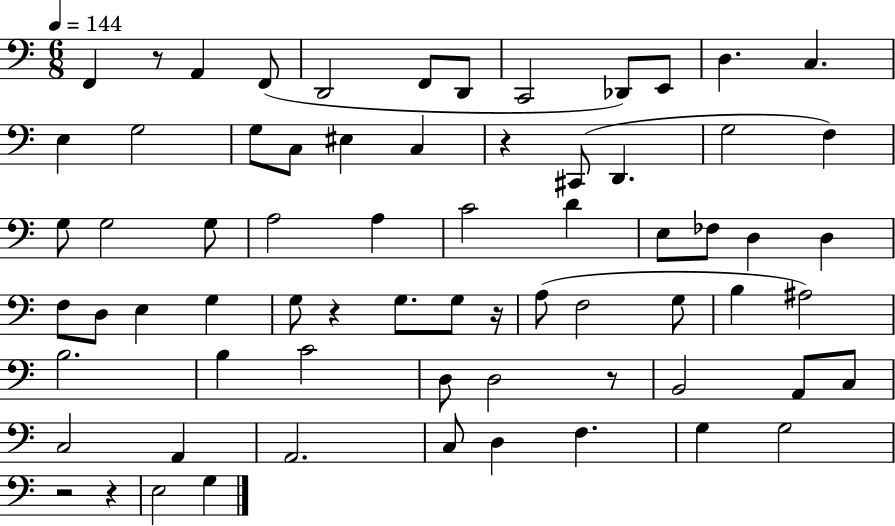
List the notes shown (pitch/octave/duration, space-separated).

F2/q R/e A2/q F2/e D2/h F2/e D2/e C2/h Db2/e E2/e D3/q. C3/q. E3/q G3/h G3/e C3/e E#3/q C3/q R/q C#2/e D2/q. G3/h F3/q G3/e G3/h G3/e A3/h A3/q C4/h D4/q E3/e Fb3/e D3/q D3/q F3/e D3/e E3/q G3/q G3/e R/q G3/e. G3/e R/s A3/e F3/h G3/e B3/q A#3/h B3/h. B3/q C4/h D3/e D3/h R/e B2/h A2/e C3/e C3/h A2/q A2/h. C3/e D3/q F3/q. G3/q G3/h R/h R/q E3/h G3/q